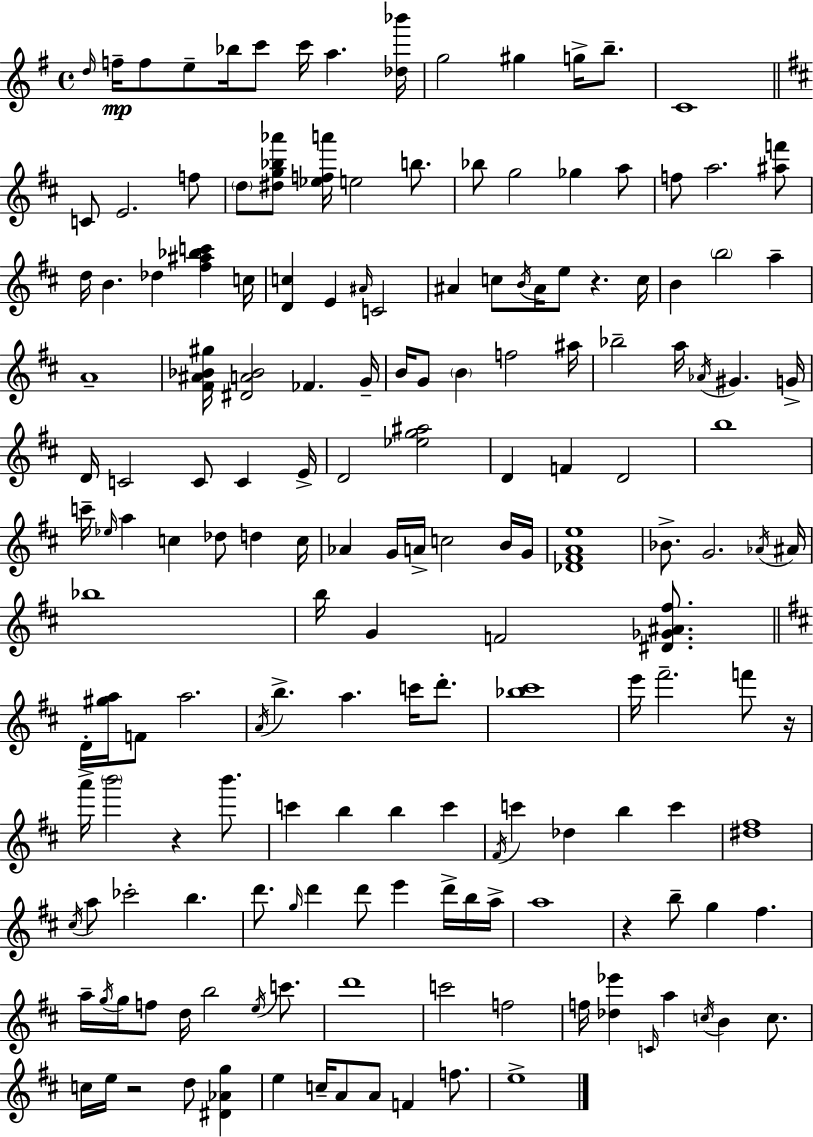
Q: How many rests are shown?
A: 5